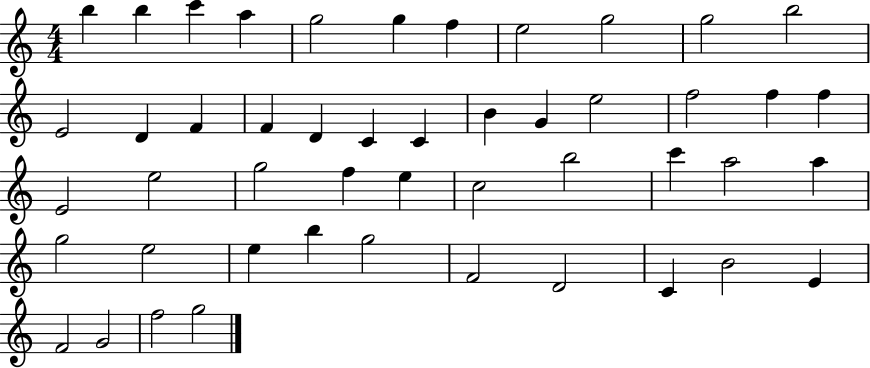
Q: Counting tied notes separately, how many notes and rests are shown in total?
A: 48